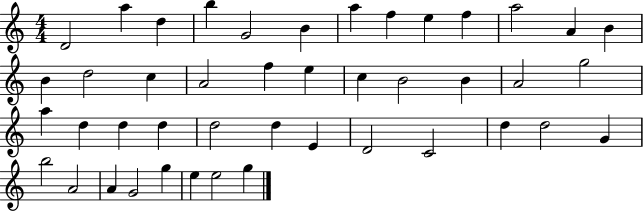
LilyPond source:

{
  \clef treble
  \numericTimeSignature
  \time 4/4
  \key c \major
  d'2 a''4 d''4 | b''4 g'2 b'4 | a''4 f''4 e''4 f''4 | a''2 a'4 b'4 | \break b'4 d''2 c''4 | a'2 f''4 e''4 | c''4 b'2 b'4 | a'2 g''2 | \break a''4 d''4 d''4 d''4 | d''2 d''4 e'4 | d'2 c'2 | d''4 d''2 g'4 | \break b''2 a'2 | a'4 g'2 g''4 | e''4 e''2 g''4 | \bar "|."
}